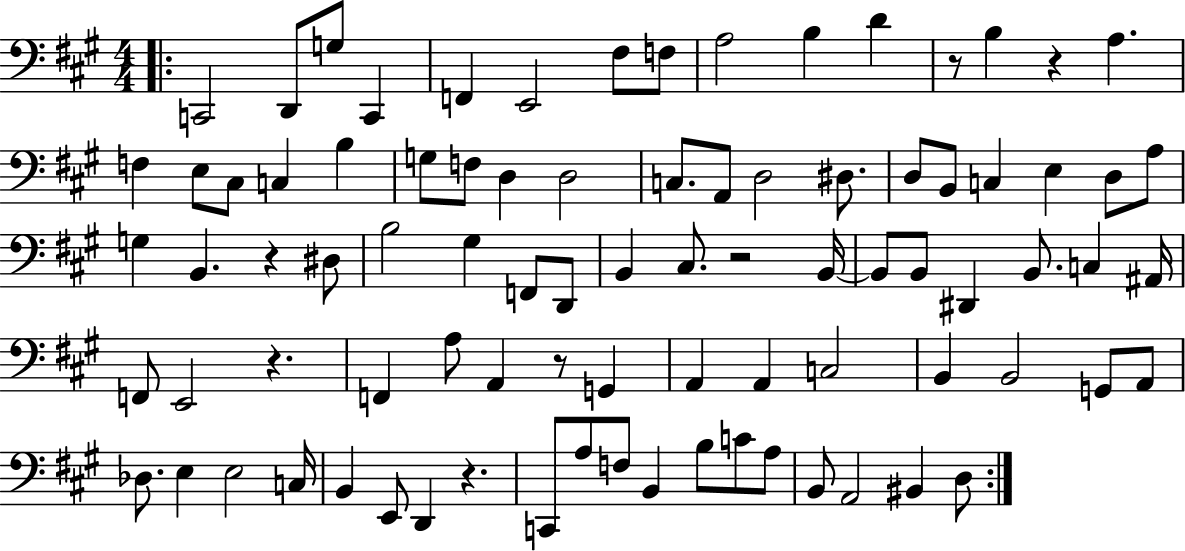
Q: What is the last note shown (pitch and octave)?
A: D3